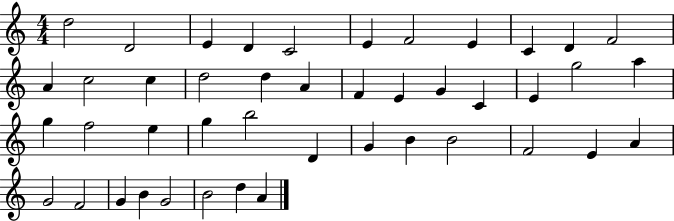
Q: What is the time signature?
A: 4/4